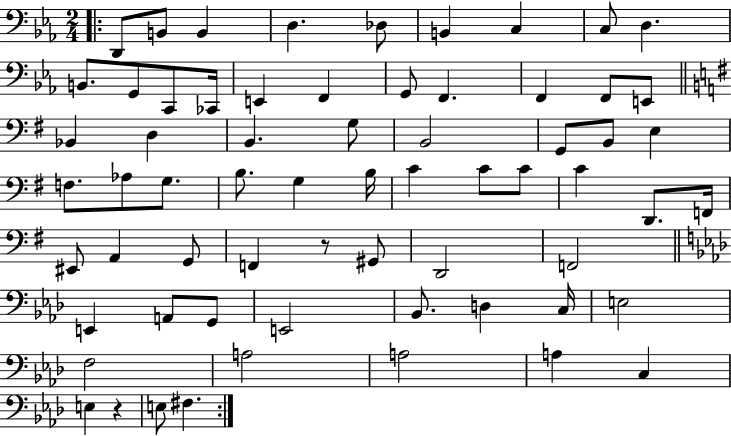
D2/e B2/e B2/q D3/q. Db3/e B2/q C3/q C3/e D3/q. B2/e. G2/e C2/e Cb2/s E2/q F2/q G2/e F2/q. F2/q F2/e E2/e Bb2/q D3/q B2/q. G3/e B2/h G2/e B2/e E3/q F3/e. Ab3/e G3/e. B3/e. G3/q B3/s C4/q C4/e C4/e C4/q D2/e. F2/s E#2/e A2/q G2/e F2/q R/e G#2/e D2/h F2/h E2/q A2/e G2/e E2/h Bb2/e. D3/q C3/s E3/h F3/h A3/h A3/h A3/q C3/q E3/q R/q E3/e F#3/q.